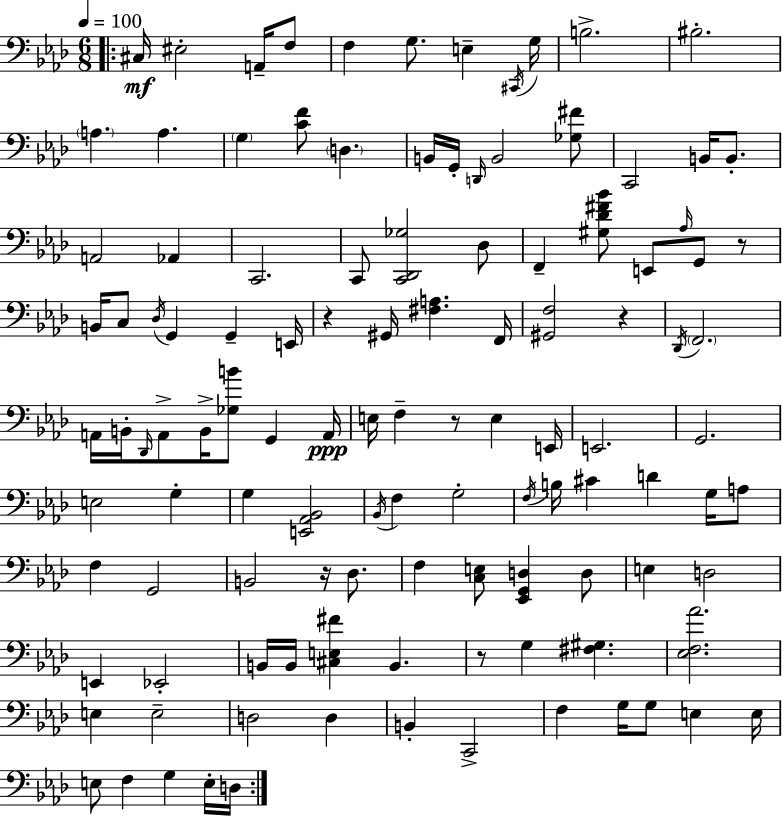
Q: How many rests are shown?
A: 6